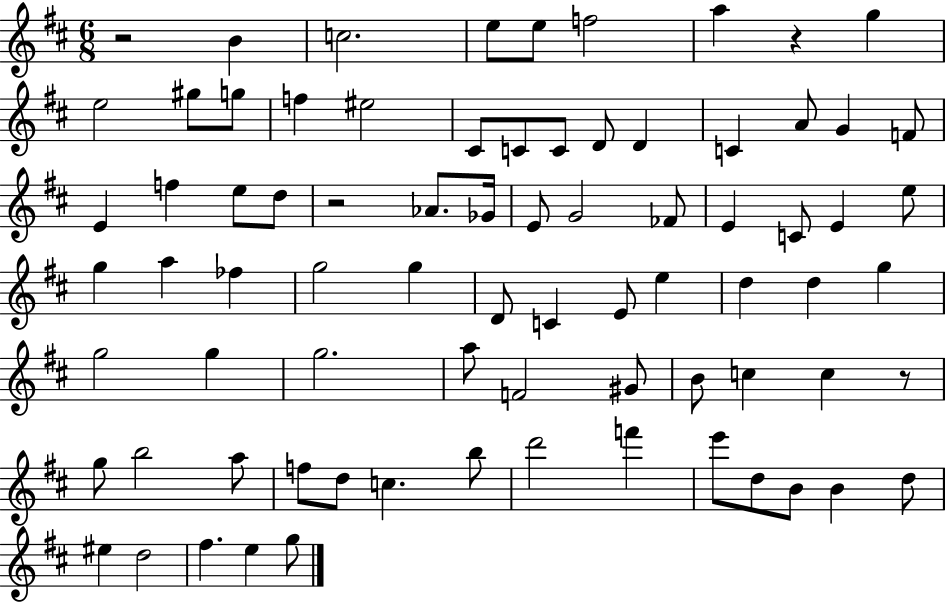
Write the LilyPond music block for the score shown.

{
  \clef treble
  \numericTimeSignature
  \time 6/8
  \key d \major
  r2 b'4 | c''2. | e''8 e''8 f''2 | a''4 r4 g''4 | \break e''2 gis''8 g''8 | f''4 eis''2 | cis'8 c'8 c'8 d'8 d'4 | c'4 a'8 g'4 f'8 | \break e'4 f''4 e''8 d''8 | r2 aes'8. ges'16 | e'8 g'2 fes'8 | e'4 c'8 e'4 e''8 | \break g''4 a''4 fes''4 | g''2 g''4 | d'8 c'4 e'8 e''4 | d''4 d''4 g''4 | \break g''2 g''4 | g''2. | a''8 f'2 gis'8 | b'8 c''4 c''4 r8 | \break g''8 b''2 a''8 | f''8 d''8 c''4. b''8 | d'''2 f'''4 | e'''8 d''8 b'8 b'4 d''8 | \break eis''4 d''2 | fis''4. e''4 g''8 | \bar "|."
}